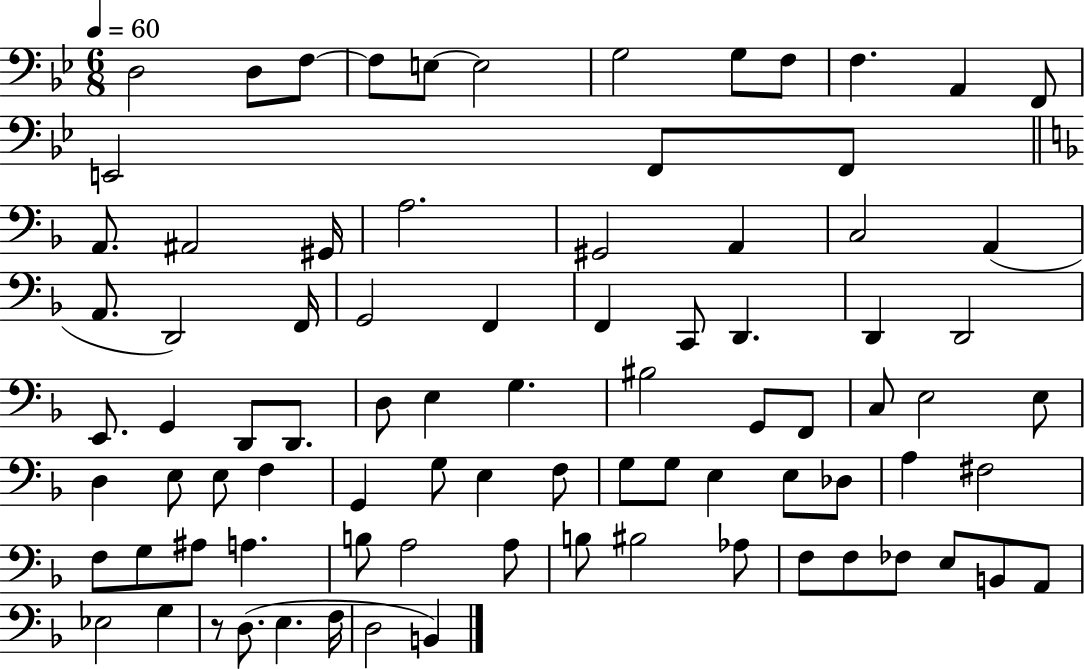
{
  \clef bass
  \numericTimeSignature
  \time 6/8
  \key bes \major
  \tempo 4 = 60
  d2 d8 f8~ | f8 e8~ e2 | g2 g8 f8 | f4. a,4 f,8 | \break e,2 f,8 f,8 | \bar "||" \break \key d \minor a,8. ais,2 gis,16 | a2. | gis,2 a,4 | c2 a,4( | \break a,8. d,2) f,16 | g,2 f,4 | f,4 c,8 d,4. | d,4 d,2 | \break e,8. g,4 d,8 d,8. | d8 e4 g4. | bis2 g,8 f,8 | c8 e2 e8 | \break d4 e8 e8 f4 | g,4 g8 e4 f8 | g8 g8 e4 e8 des8 | a4 fis2 | \break f8 g8 ais8 a4. | b8 a2 a8 | b8 bis2 aes8 | f8 f8 fes8 e8 b,8 a,8 | \break ees2 g4 | r8 d8.( e4. f16 | d2 b,4) | \bar "|."
}